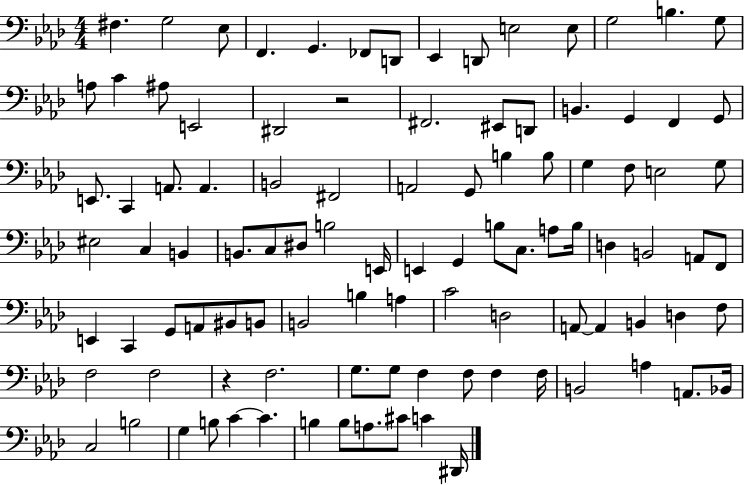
F#3/q. G3/h Eb3/e F2/q. G2/q. Fb2/e D2/e Eb2/q D2/e E3/h E3/e G3/h B3/q. G3/e A3/e C4/q A#3/e E2/h D#2/h R/h F#2/h. E#2/e D2/e B2/q. G2/q F2/q G2/e E2/e. C2/q A2/e. A2/q. B2/h F#2/h A2/h G2/e B3/q B3/e G3/q F3/e E3/h G3/e E#3/h C3/q B2/q B2/e. C3/e D#3/e B3/h E2/s E2/q G2/q B3/e C3/e. A3/e B3/s D3/q B2/h A2/e F2/e E2/q C2/q G2/e A2/e B#2/e B2/e B2/h B3/q A3/q C4/h D3/h A2/e A2/q B2/q D3/q F3/e F3/h F3/h R/q F3/h. G3/e. G3/e F3/q F3/e F3/q F3/s B2/h A3/q A2/e. Bb2/s C3/h B3/h G3/q B3/e C4/q C4/q. B3/q B3/e A3/e. C#4/e C4/q D#2/s